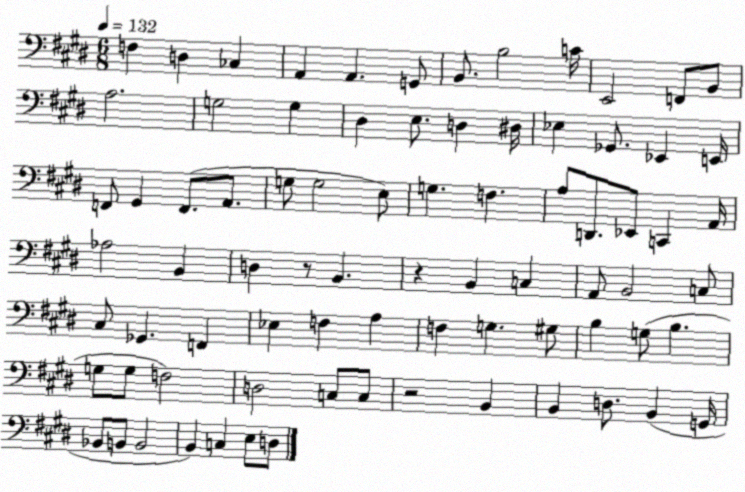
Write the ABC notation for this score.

X:1
T:
M:6/8
L:1/8
Q:1/4=132
K:E clef=bass
=F,2 =D,2 _C,2 | A,,2 A,,3 =G,, | B,,3/2 B,4 =C/2 | E,,4 =F,, B,, |
A,6 | =G,4 =G,2 | D,2 E,3/2 =D,2 ^D,/2 | _E,2 _G,,3/2 _E,,2 =E,,/2 |
=F,, G,,2 (=F,,3/2 A,,3/2 | =G, =G,4 E,) | =G,3 =F,3 | A, =D,,3/2 _E,, =C,,2 A,,/2 |
_A,4 B,,2 | =D,2 z B,,3 | z2 B,,2 =C,2 | A,, B,,4 =C, |
C, _G,,3 =F,,2 | _E,2 =F,2 A,2 | =F,2 =G,3 ^G, | B,2 (=G, B,3 |
=G, =G, =F,4) | =D,4 =C, =C, | z4 B,,2 | B,,2 =D,3/2 (B,,2 =G,,/2 |
_B,, =B,, =B,,4 | B,,2) =C,2 E, =D, |]